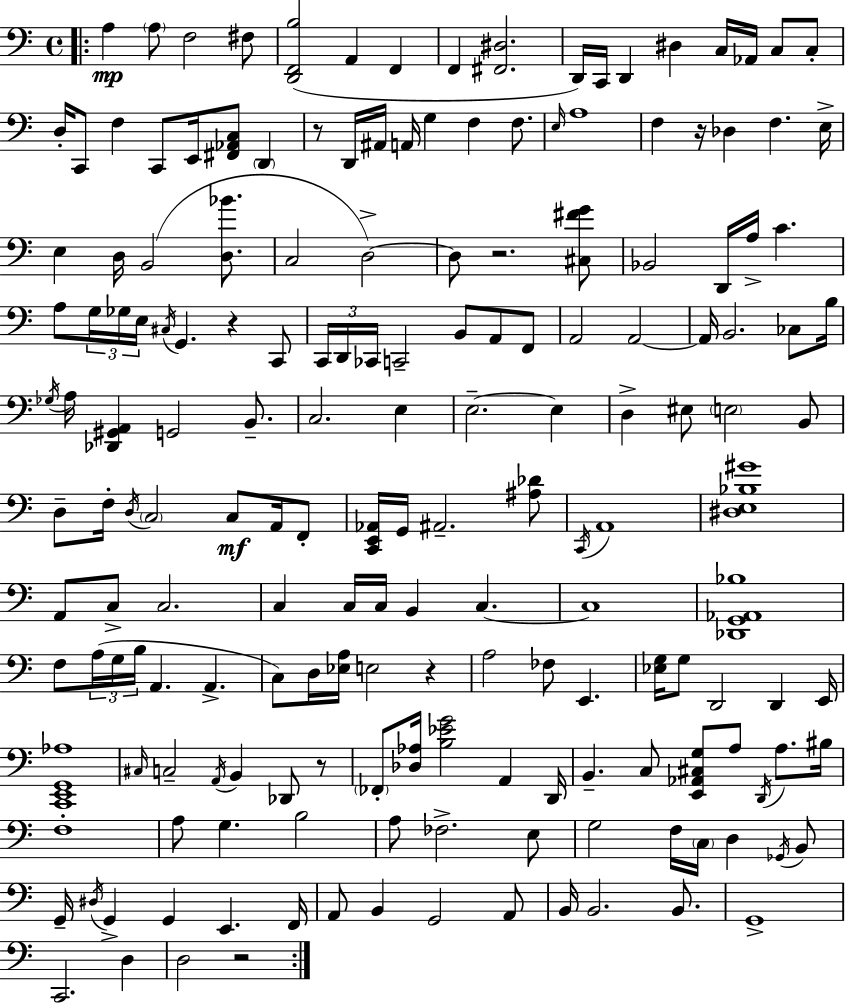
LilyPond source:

{
  \clef bass
  \time 4/4
  \defaultTimeSignature
  \key a \minor
  \repeat volta 2 { \bar ".|:" a4\mp \parenthesize a8 f2 fis8 | <d, f, b>2( a,4 f,4 | f,4 <fis, dis>2. | d,16) c,16 d,4 dis4 c16 aes,16 c8 c8-. | \break d16-. c,8 f4 c,8 e,16 <fis, aes, c>8 \parenthesize d,4 | r8 d,16 ais,16 a,16 g4 f4 f8. | \grace { e16 } a1 | f4 r16 des4 f4. e16-> | \break e4 d16 b,2( <d bes'>8. | c2 d2->~) | d8 r2. <cis fis' g'>8 | bes,2 d,16 a16-> c'4. | \break a8 \tuplet 3/2 { g16 ges16 e16 } \acciaccatura { cis16 } g,4. r4 c,8 | \tuplet 3/2 { c,16 d,16 ces,16 } c,2-- b,8 a,8 f,8 | a,2 a,2~ | a,16 b,2. ces8 b16 | \break \acciaccatura { ges16 } a16 <des, gis, a,>4 g,2 b,8.-- | c2. e4 | e2.--~ e4 | d4-> eis8 \parenthesize e2 b,8 | \break d8-- f16-. \acciaccatura { d16 } \parenthesize c2 c8\mf a,16 f,8-. | <c, e, aes,>16 g,16 ais,2.-- <ais des'>8 | \acciaccatura { c,16 } a,1 | <dis e bes gis'>1 | \break a,8 c8-> c2. | c4 c16 c16 b,4 c4.~ | c1 | <des, g, aes, bes>1 | \break f8 \tuplet 3/2 { a16( g16 b16 } a,4. a,4.-> | c8) d16 <ees a>16 e2 r4 | a2 fes8 e,4. | <ees g>16 g8 d,2 d,4 e,16 | \break <c, e, g, aes>1 | \grace { cis16 } c2-- \acciaccatura { a,16 } b,4 des,8 r8 | \parenthesize fes,8-. <des aes>16 <b ees' g'>2 a,4 d,16 | b,4.-- c8 <e, aes, cis g>8 a8 \acciaccatura { d,16 } a8. bis16 | \break f1-. | a8 g4. b2 | a8 fes2.-> e8 | g2 f16 \parenthesize c16 d4 \acciaccatura { ges,16 } b,8 | \break g,16-- \acciaccatura { dis16 } g,4-> g,4 e,4. f,16 | a,8 b,4 g,2 a,8 | b,16 b,2. b,8. | g,1-> | \break c,2. d4 | d2 r2 | }
}